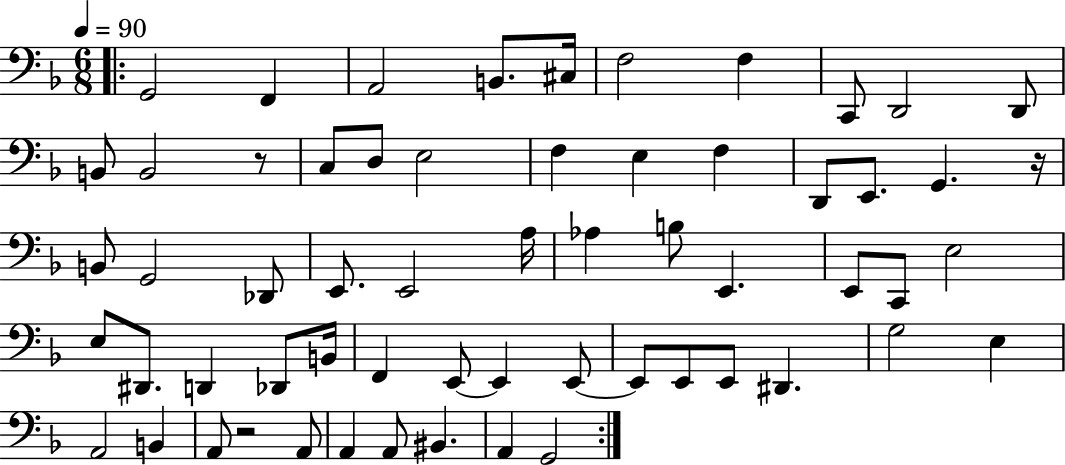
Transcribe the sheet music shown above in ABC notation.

X:1
T:
M:6/8
L:1/8
Q:1/4=90
K:F clef=bass
|: G,,4 F,,2 | A,,4 =B,,3/2 ^C,/2 | F,4 F,2 | C,, D,,4 D,, |
=B,, =B,,4 z | C, D, E,4 | F,2 E,2 F,2 | D,, E,,3/2 G,,3 z/2 |
=B,, G,,4 _D,, | E,,3/2 E,,4 A,/2 | _A,2 =B, E,,3 | E,, C,, E,4 |
E, ^D,,3/2 =D,,2 _D,, =B,,/2 | F,,2 E,,- E,,2 E,,- | E,, E,, E,, ^D,,3 | G,4 E,2 |
A,,4 =B,,2 | A,, z4 A,, | A,,2 A,, ^B,,3 | A,,2 G,,4 :|